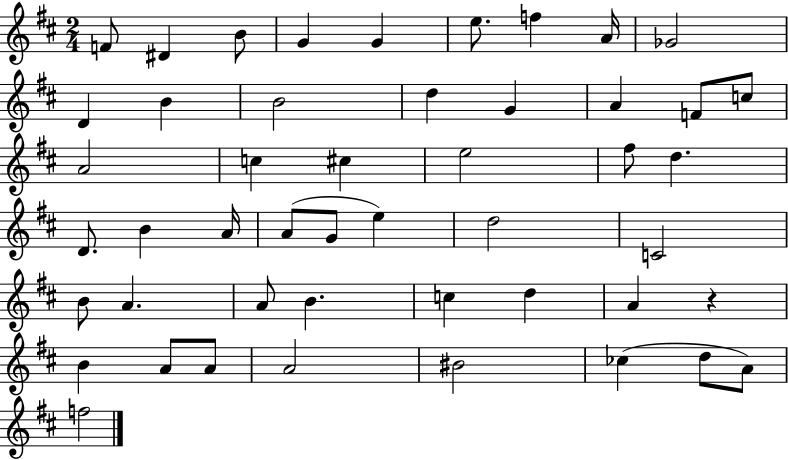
F4/e D#4/q B4/e G4/q G4/q E5/e. F5/q A4/s Gb4/h D4/q B4/q B4/h D5/q G4/q A4/q F4/e C5/e A4/h C5/q C#5/q E5/h F#5/e D5/q. D4/e. B4/q A4/s A4/e G4/e E5/q D5/h C4/h B4/e A4/q. A4/e B4/q. C5/q D5/q A4/q R/q B4/q A4/e A4/e A4/h B#4/h Cb5/q D5/e A4/e F5/h